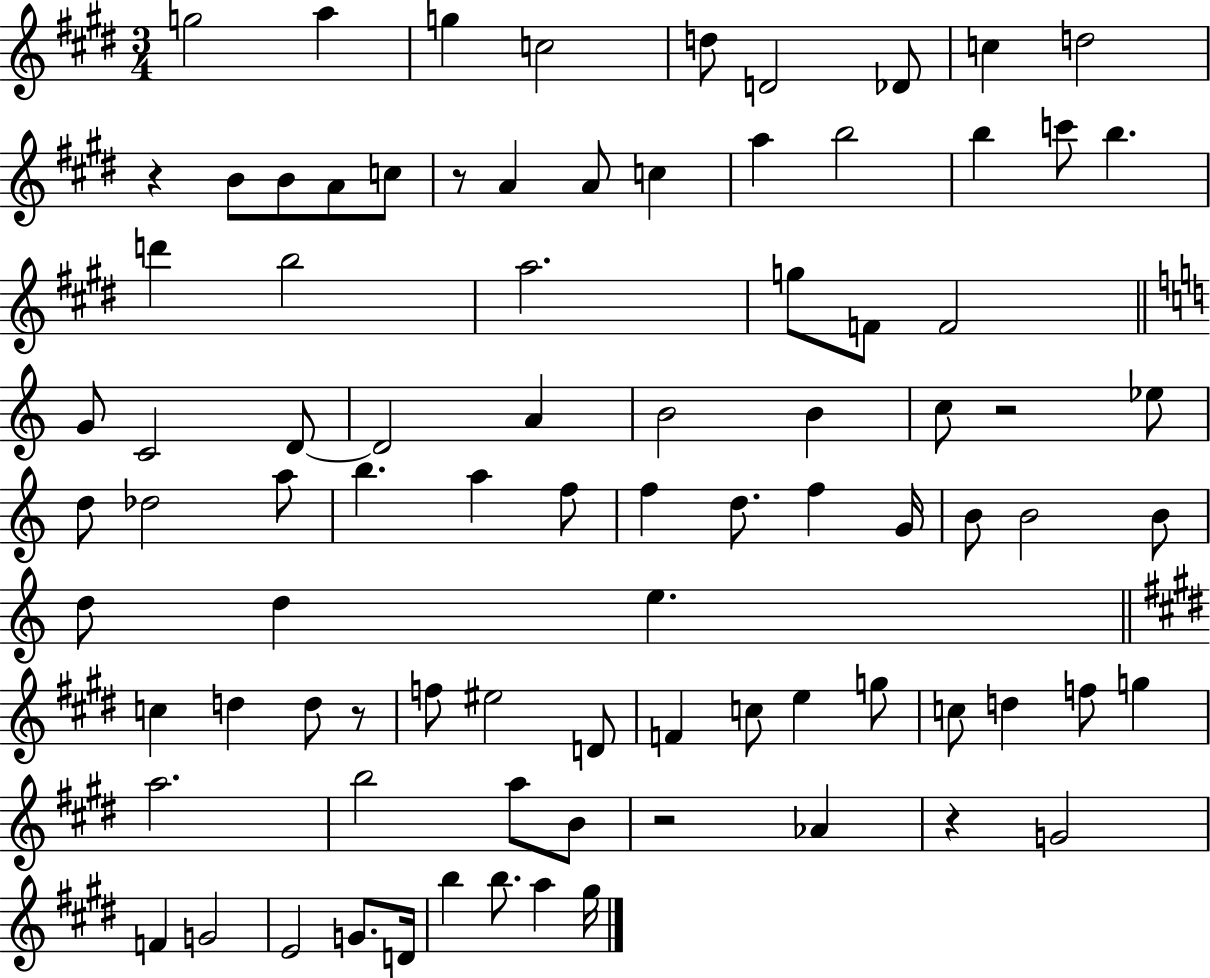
{
  \clef treble
  \numericTimeSignature
  \time 3/4
  \key e \major
  g''2 a''4 | g''4 c''2 | d''8 d'2 des'8 | c''4 d''2 | \break r4 b'8 b'8 a'8 c''8 | r8 a'4 a'8 c''4 | a''4 b''2 | b''4 c'''8 b''4. | \break d'''4 b''2 | a''2. | g''8 f'8 f'2 | \bar "||" \break \key a \minor g'8 c'2 d'8~ | d'2 a'4 | b'2 b'4 | c''8 r2 ees''8 | \break d''8 des''2 a''8 | b''4. a''4 f''8 | f''4 d''8. f''4 g'16 | b'8 b'2 b'8 | \break d''8 d''4 e''4. | \bar "||" \break \key e \major c''4 d''4 d''8 r8 | f''8 eis''2 d'8 | f'4 c''8 e''4 g''8 | c''8 d''4 f''8 g''4 | \break a''2. | b''2 a''8 b'8 | r2 aes'4 | r4 g'2 | \break f'4 g'2 | e'2 g'8. d'16 | b''4 b''8. a''4 gis''16 | \bar "|."
}